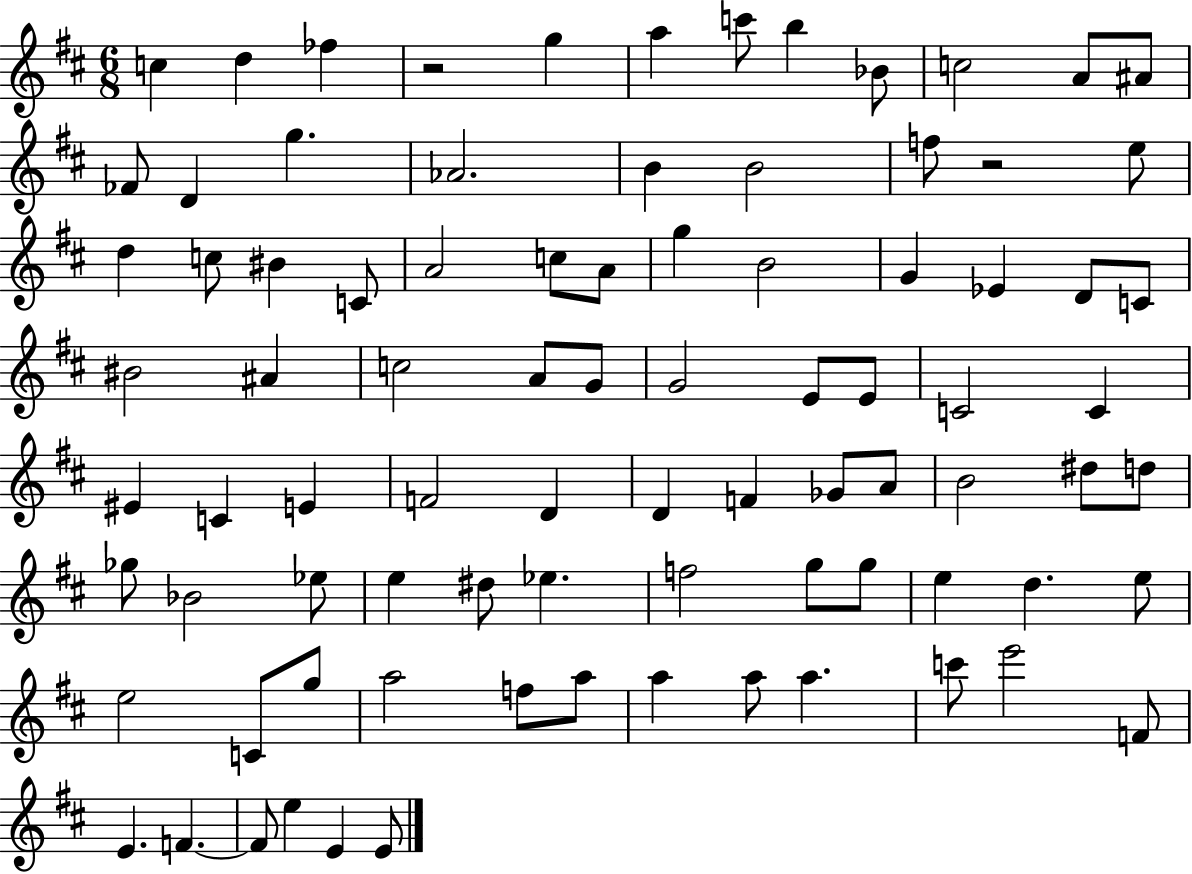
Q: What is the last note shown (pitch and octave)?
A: E4